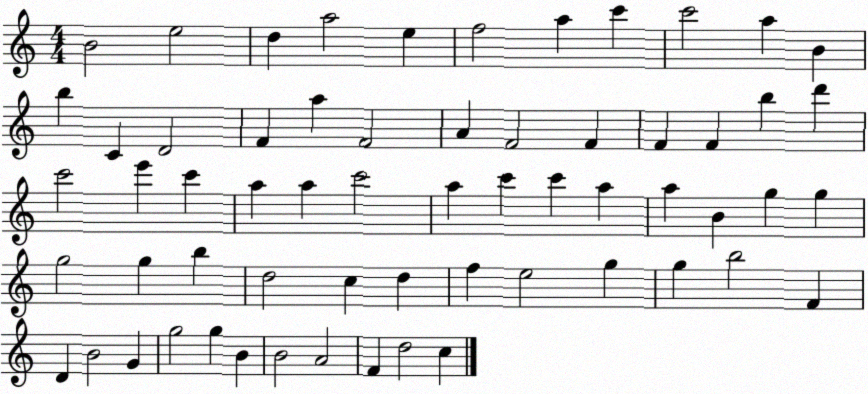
X:1
T:
M:4/4
L:1/8
K:C
B4 e4 | d2 a4 e2 | f4 a2 c'2 | c'4 a2 B2 |
b2 C2 D4 | F2 a2 F4 | A2 F4 F2 | F2 F2 b2 d'2 |
c'4 e'2 c'2 | a2 a2 c'4 | a2 c'2 c'2 a2 | a2 B2 g2 g2 |
g4 g2 b2 | d4 c2 d2 | f2 e4 g2 | g2 b4 F2 |
D2 B4 G2 | g4 g2 B2 | B4 A4 | F2 d4 c2 |]